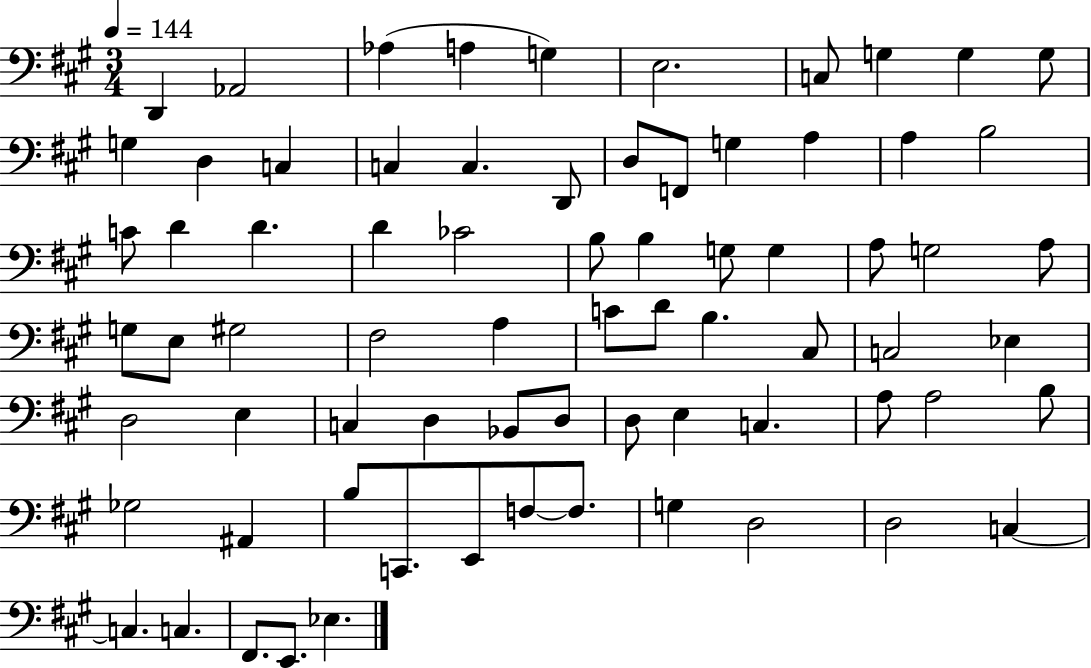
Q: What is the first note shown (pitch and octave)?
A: D2